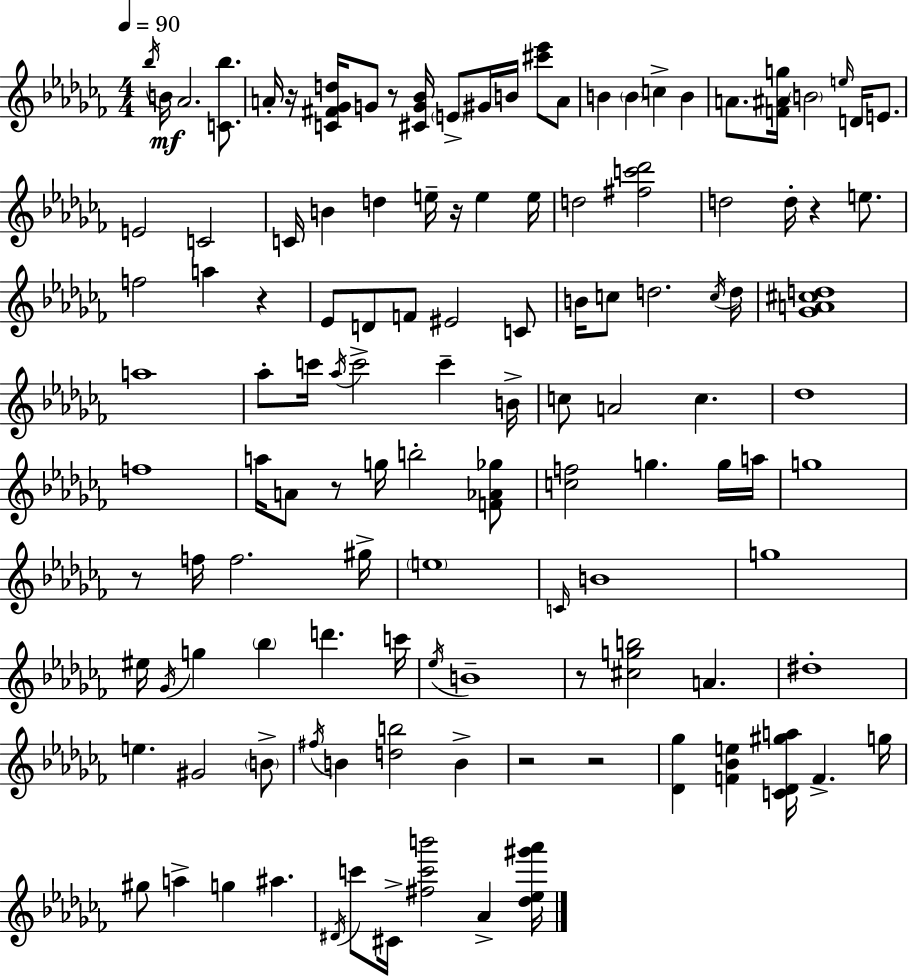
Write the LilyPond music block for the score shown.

{
  \clef treble
  \numericTimeSignature
  \time 4/4
  \key aes \minor
  \tempo 4 = 90
  \acciaccatura { bes''16 }\mf b'16 aes'2. <c' bes''>8. | a'16-. r16 <c' fis' ges' d''>16 g'8 r8 <cis' g' bes'>16 \parenthesize e'8-> gis'16 b'16 <cis''' ees'''>8 a'8 | b'4 \parenthesize b'4 c''4-> b'4 | a'8. <f' ais' g''>16 \parenthesize b'2 \grace { e''16 } d'16 e'8. | \break e'2 c'2 | c'16 b'4 d''4 e''16-- r16 e''4 e''16 | d''2 <fis'' c''' des'''>2 | d''2 d''16-. r4 e''8. | \break f''2 a''4 r4 | ees'8 d'8 f'8 eis'2 c'8 | b'16 c''8 d''2. \acciaccatura { c''16 } d''16 | <ges' a' cis'' d''>1 | \break a''1 | aes''8-. c'''16 \acciaccatura { aes''16 } c'''2-> c'''4-- b'16-> | c''8 a'2 c''4. | des''1 | \break f''1 | a''16 a'8 r8 g''16 b''2-. <f' aes' ges''>8 | <c'' f''>2 g''4. g''16 a''16 | g''1 | \break r8 f''16 f''2. gis''16-> | \parenthesize e''1 | \grace { c'16 } b'1 | g''1 | \break eis''16 \acciaccatura { ges'16 } g''4 \parenthesize bes''4 d'''4. c'''16 | \acciaccatura { ees''16 } b'1-- | r8 <cis'' g'' b''>2 a'4. | dis''1-. | \break e''4. gis'2 \parenthesize b'8-> | \acciaccatura { fis''16 } b'4 <d'' b''>2 b'4-> | r2 r2 | <des' ges''>4 <f' bes' e''>4 <c' des' gis'' a''>16 f'4.-> g''16 | \break gis''8 a''4-> g''4 ais''4. | \acciaccatura { dis'16 } c'''8 cis'16-> <fis'' c''' b'''>2 aes'4-> <des'' ees'' gis''' aes'''>16 | \bar "|."
}